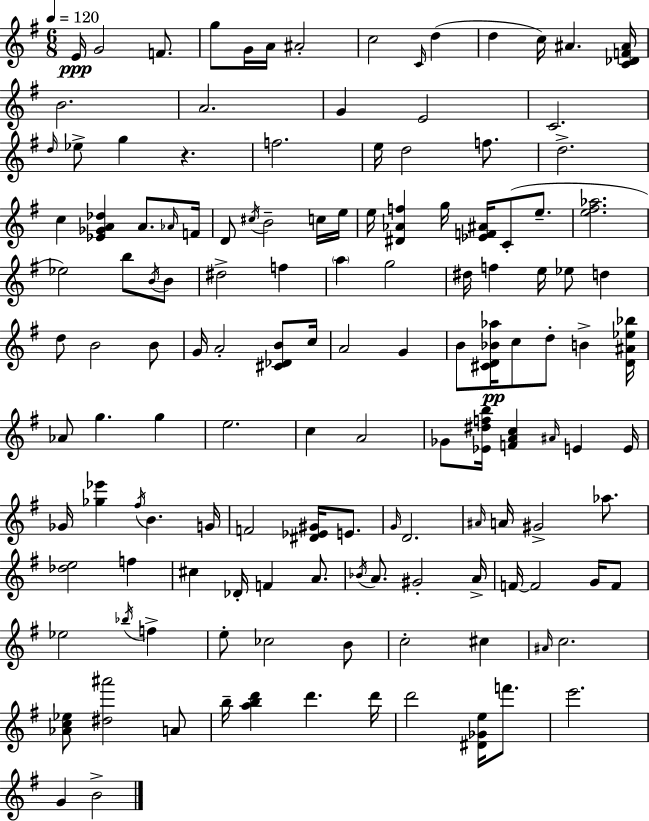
{
  \clef treble
  \numericTimeSignature
  \time 6/8
  \key e \minor
  \tempo 4 = 120
  e'16\ppp g'2 f'8. | g''8 g'16 a'16 ais'2-. | c''2 \grace { c'16 } d''4( | d''4 c''16) ais'4. <c' des' f' ais'>16 | \break b'2. | a'2. | g'4 e'2 | c'2. | \break \grace { d''16 } ees''8-> g''4 r4. | f''2. | e''16 d''2 f''8. | d''2.-> | \break c''4 <ees' ges' a' des''>4 a'8. \grace { aes'16 } f'16 | d'8 \acciaccatura { cis''16 } b'2-- c''16 e''16 | e''16 <dis' aes' f''>4 g''16 <ees' f' ais'>16 c'8-.( e''8.-- | <e'' fis'' aes''>2. | \break ees''2) b''8 \acciaccatura { b'16 } b'8 | dis''2-> f''4 | \parenthesize a''4 g''2 | dis''16 f''4 e''16 ees''8 d''4 | \break d''8 b'2 b'8 | g'16 a'2-. <cis' des' b'>8 c''16 | a'2 g'4 | b'8 <cis' d' bes' aes''>16\pp c''8 d''8-. b'4-> <d' ais' ees'' bes''>16 | \break aes'8 g''4. g''4 | e''2. | c''4 a'2 | ges'8 <ees' dis'' f'' b''>16 <f' a' c''>4 \grace { ais'16 } e'4 e'16 | \break ges'16 <ges'' ees'''>4 \acciaccatura { fis''16 } b'4. g'16 | f'2 <dis' ees' gis'>16 e'8. | \grace { g'16 } d'2. | \grace { ais'16 } a'16 gis'2-> aes''8. | \break <des'' e''>2 f''4 | cis''4 des'16-. f'4 a'8. | \acciaccatura { bes'16 } a'8. gis'2-. a'16-> | f'16~ f'2 g'16 f'8 | \break ees''2 \acciaccatura { bes''16 } f''4-> | e''8-. ces''2 b'8 | c''2-. cis''4 | \grace { ais'16 } c''2. | \break <aes' c'' ees''>8 <dis'' ais'''>2 a'8 | b''16-- <a'' b'' d'''>4 d'''4. d'''16 | d'''2 <dis' ges' e''>16 f'''8. | e'''2. | \break g'4 b'2-> | \bar "|."
}